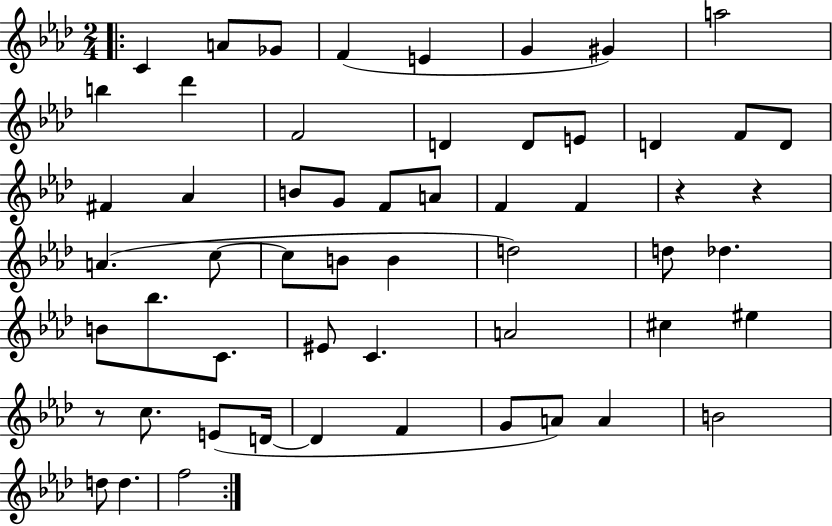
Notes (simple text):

C4/q A4/e Gb4/e F4/q E4/q G4/q G#4/q A5/h B5/q Db6/q F4/h D4/q D4/e E4/e D4/q F4/e D4/e F#4/q Ab4/q B4/e G4/e F4/e A4/e F4/q F4/q R/q R/q A4/q. C5/e C5/e B4/e B4/q D5/h D5/e Db5/q. B4/e Bb5/e. C4/e. E#4/e C4/q. A4/h C#5/q E#5/q R/e C5/e. E4/e D4/s D4/q F4/q G4/e A4/e A4/q B4/h D5/e D5/q. F5/h